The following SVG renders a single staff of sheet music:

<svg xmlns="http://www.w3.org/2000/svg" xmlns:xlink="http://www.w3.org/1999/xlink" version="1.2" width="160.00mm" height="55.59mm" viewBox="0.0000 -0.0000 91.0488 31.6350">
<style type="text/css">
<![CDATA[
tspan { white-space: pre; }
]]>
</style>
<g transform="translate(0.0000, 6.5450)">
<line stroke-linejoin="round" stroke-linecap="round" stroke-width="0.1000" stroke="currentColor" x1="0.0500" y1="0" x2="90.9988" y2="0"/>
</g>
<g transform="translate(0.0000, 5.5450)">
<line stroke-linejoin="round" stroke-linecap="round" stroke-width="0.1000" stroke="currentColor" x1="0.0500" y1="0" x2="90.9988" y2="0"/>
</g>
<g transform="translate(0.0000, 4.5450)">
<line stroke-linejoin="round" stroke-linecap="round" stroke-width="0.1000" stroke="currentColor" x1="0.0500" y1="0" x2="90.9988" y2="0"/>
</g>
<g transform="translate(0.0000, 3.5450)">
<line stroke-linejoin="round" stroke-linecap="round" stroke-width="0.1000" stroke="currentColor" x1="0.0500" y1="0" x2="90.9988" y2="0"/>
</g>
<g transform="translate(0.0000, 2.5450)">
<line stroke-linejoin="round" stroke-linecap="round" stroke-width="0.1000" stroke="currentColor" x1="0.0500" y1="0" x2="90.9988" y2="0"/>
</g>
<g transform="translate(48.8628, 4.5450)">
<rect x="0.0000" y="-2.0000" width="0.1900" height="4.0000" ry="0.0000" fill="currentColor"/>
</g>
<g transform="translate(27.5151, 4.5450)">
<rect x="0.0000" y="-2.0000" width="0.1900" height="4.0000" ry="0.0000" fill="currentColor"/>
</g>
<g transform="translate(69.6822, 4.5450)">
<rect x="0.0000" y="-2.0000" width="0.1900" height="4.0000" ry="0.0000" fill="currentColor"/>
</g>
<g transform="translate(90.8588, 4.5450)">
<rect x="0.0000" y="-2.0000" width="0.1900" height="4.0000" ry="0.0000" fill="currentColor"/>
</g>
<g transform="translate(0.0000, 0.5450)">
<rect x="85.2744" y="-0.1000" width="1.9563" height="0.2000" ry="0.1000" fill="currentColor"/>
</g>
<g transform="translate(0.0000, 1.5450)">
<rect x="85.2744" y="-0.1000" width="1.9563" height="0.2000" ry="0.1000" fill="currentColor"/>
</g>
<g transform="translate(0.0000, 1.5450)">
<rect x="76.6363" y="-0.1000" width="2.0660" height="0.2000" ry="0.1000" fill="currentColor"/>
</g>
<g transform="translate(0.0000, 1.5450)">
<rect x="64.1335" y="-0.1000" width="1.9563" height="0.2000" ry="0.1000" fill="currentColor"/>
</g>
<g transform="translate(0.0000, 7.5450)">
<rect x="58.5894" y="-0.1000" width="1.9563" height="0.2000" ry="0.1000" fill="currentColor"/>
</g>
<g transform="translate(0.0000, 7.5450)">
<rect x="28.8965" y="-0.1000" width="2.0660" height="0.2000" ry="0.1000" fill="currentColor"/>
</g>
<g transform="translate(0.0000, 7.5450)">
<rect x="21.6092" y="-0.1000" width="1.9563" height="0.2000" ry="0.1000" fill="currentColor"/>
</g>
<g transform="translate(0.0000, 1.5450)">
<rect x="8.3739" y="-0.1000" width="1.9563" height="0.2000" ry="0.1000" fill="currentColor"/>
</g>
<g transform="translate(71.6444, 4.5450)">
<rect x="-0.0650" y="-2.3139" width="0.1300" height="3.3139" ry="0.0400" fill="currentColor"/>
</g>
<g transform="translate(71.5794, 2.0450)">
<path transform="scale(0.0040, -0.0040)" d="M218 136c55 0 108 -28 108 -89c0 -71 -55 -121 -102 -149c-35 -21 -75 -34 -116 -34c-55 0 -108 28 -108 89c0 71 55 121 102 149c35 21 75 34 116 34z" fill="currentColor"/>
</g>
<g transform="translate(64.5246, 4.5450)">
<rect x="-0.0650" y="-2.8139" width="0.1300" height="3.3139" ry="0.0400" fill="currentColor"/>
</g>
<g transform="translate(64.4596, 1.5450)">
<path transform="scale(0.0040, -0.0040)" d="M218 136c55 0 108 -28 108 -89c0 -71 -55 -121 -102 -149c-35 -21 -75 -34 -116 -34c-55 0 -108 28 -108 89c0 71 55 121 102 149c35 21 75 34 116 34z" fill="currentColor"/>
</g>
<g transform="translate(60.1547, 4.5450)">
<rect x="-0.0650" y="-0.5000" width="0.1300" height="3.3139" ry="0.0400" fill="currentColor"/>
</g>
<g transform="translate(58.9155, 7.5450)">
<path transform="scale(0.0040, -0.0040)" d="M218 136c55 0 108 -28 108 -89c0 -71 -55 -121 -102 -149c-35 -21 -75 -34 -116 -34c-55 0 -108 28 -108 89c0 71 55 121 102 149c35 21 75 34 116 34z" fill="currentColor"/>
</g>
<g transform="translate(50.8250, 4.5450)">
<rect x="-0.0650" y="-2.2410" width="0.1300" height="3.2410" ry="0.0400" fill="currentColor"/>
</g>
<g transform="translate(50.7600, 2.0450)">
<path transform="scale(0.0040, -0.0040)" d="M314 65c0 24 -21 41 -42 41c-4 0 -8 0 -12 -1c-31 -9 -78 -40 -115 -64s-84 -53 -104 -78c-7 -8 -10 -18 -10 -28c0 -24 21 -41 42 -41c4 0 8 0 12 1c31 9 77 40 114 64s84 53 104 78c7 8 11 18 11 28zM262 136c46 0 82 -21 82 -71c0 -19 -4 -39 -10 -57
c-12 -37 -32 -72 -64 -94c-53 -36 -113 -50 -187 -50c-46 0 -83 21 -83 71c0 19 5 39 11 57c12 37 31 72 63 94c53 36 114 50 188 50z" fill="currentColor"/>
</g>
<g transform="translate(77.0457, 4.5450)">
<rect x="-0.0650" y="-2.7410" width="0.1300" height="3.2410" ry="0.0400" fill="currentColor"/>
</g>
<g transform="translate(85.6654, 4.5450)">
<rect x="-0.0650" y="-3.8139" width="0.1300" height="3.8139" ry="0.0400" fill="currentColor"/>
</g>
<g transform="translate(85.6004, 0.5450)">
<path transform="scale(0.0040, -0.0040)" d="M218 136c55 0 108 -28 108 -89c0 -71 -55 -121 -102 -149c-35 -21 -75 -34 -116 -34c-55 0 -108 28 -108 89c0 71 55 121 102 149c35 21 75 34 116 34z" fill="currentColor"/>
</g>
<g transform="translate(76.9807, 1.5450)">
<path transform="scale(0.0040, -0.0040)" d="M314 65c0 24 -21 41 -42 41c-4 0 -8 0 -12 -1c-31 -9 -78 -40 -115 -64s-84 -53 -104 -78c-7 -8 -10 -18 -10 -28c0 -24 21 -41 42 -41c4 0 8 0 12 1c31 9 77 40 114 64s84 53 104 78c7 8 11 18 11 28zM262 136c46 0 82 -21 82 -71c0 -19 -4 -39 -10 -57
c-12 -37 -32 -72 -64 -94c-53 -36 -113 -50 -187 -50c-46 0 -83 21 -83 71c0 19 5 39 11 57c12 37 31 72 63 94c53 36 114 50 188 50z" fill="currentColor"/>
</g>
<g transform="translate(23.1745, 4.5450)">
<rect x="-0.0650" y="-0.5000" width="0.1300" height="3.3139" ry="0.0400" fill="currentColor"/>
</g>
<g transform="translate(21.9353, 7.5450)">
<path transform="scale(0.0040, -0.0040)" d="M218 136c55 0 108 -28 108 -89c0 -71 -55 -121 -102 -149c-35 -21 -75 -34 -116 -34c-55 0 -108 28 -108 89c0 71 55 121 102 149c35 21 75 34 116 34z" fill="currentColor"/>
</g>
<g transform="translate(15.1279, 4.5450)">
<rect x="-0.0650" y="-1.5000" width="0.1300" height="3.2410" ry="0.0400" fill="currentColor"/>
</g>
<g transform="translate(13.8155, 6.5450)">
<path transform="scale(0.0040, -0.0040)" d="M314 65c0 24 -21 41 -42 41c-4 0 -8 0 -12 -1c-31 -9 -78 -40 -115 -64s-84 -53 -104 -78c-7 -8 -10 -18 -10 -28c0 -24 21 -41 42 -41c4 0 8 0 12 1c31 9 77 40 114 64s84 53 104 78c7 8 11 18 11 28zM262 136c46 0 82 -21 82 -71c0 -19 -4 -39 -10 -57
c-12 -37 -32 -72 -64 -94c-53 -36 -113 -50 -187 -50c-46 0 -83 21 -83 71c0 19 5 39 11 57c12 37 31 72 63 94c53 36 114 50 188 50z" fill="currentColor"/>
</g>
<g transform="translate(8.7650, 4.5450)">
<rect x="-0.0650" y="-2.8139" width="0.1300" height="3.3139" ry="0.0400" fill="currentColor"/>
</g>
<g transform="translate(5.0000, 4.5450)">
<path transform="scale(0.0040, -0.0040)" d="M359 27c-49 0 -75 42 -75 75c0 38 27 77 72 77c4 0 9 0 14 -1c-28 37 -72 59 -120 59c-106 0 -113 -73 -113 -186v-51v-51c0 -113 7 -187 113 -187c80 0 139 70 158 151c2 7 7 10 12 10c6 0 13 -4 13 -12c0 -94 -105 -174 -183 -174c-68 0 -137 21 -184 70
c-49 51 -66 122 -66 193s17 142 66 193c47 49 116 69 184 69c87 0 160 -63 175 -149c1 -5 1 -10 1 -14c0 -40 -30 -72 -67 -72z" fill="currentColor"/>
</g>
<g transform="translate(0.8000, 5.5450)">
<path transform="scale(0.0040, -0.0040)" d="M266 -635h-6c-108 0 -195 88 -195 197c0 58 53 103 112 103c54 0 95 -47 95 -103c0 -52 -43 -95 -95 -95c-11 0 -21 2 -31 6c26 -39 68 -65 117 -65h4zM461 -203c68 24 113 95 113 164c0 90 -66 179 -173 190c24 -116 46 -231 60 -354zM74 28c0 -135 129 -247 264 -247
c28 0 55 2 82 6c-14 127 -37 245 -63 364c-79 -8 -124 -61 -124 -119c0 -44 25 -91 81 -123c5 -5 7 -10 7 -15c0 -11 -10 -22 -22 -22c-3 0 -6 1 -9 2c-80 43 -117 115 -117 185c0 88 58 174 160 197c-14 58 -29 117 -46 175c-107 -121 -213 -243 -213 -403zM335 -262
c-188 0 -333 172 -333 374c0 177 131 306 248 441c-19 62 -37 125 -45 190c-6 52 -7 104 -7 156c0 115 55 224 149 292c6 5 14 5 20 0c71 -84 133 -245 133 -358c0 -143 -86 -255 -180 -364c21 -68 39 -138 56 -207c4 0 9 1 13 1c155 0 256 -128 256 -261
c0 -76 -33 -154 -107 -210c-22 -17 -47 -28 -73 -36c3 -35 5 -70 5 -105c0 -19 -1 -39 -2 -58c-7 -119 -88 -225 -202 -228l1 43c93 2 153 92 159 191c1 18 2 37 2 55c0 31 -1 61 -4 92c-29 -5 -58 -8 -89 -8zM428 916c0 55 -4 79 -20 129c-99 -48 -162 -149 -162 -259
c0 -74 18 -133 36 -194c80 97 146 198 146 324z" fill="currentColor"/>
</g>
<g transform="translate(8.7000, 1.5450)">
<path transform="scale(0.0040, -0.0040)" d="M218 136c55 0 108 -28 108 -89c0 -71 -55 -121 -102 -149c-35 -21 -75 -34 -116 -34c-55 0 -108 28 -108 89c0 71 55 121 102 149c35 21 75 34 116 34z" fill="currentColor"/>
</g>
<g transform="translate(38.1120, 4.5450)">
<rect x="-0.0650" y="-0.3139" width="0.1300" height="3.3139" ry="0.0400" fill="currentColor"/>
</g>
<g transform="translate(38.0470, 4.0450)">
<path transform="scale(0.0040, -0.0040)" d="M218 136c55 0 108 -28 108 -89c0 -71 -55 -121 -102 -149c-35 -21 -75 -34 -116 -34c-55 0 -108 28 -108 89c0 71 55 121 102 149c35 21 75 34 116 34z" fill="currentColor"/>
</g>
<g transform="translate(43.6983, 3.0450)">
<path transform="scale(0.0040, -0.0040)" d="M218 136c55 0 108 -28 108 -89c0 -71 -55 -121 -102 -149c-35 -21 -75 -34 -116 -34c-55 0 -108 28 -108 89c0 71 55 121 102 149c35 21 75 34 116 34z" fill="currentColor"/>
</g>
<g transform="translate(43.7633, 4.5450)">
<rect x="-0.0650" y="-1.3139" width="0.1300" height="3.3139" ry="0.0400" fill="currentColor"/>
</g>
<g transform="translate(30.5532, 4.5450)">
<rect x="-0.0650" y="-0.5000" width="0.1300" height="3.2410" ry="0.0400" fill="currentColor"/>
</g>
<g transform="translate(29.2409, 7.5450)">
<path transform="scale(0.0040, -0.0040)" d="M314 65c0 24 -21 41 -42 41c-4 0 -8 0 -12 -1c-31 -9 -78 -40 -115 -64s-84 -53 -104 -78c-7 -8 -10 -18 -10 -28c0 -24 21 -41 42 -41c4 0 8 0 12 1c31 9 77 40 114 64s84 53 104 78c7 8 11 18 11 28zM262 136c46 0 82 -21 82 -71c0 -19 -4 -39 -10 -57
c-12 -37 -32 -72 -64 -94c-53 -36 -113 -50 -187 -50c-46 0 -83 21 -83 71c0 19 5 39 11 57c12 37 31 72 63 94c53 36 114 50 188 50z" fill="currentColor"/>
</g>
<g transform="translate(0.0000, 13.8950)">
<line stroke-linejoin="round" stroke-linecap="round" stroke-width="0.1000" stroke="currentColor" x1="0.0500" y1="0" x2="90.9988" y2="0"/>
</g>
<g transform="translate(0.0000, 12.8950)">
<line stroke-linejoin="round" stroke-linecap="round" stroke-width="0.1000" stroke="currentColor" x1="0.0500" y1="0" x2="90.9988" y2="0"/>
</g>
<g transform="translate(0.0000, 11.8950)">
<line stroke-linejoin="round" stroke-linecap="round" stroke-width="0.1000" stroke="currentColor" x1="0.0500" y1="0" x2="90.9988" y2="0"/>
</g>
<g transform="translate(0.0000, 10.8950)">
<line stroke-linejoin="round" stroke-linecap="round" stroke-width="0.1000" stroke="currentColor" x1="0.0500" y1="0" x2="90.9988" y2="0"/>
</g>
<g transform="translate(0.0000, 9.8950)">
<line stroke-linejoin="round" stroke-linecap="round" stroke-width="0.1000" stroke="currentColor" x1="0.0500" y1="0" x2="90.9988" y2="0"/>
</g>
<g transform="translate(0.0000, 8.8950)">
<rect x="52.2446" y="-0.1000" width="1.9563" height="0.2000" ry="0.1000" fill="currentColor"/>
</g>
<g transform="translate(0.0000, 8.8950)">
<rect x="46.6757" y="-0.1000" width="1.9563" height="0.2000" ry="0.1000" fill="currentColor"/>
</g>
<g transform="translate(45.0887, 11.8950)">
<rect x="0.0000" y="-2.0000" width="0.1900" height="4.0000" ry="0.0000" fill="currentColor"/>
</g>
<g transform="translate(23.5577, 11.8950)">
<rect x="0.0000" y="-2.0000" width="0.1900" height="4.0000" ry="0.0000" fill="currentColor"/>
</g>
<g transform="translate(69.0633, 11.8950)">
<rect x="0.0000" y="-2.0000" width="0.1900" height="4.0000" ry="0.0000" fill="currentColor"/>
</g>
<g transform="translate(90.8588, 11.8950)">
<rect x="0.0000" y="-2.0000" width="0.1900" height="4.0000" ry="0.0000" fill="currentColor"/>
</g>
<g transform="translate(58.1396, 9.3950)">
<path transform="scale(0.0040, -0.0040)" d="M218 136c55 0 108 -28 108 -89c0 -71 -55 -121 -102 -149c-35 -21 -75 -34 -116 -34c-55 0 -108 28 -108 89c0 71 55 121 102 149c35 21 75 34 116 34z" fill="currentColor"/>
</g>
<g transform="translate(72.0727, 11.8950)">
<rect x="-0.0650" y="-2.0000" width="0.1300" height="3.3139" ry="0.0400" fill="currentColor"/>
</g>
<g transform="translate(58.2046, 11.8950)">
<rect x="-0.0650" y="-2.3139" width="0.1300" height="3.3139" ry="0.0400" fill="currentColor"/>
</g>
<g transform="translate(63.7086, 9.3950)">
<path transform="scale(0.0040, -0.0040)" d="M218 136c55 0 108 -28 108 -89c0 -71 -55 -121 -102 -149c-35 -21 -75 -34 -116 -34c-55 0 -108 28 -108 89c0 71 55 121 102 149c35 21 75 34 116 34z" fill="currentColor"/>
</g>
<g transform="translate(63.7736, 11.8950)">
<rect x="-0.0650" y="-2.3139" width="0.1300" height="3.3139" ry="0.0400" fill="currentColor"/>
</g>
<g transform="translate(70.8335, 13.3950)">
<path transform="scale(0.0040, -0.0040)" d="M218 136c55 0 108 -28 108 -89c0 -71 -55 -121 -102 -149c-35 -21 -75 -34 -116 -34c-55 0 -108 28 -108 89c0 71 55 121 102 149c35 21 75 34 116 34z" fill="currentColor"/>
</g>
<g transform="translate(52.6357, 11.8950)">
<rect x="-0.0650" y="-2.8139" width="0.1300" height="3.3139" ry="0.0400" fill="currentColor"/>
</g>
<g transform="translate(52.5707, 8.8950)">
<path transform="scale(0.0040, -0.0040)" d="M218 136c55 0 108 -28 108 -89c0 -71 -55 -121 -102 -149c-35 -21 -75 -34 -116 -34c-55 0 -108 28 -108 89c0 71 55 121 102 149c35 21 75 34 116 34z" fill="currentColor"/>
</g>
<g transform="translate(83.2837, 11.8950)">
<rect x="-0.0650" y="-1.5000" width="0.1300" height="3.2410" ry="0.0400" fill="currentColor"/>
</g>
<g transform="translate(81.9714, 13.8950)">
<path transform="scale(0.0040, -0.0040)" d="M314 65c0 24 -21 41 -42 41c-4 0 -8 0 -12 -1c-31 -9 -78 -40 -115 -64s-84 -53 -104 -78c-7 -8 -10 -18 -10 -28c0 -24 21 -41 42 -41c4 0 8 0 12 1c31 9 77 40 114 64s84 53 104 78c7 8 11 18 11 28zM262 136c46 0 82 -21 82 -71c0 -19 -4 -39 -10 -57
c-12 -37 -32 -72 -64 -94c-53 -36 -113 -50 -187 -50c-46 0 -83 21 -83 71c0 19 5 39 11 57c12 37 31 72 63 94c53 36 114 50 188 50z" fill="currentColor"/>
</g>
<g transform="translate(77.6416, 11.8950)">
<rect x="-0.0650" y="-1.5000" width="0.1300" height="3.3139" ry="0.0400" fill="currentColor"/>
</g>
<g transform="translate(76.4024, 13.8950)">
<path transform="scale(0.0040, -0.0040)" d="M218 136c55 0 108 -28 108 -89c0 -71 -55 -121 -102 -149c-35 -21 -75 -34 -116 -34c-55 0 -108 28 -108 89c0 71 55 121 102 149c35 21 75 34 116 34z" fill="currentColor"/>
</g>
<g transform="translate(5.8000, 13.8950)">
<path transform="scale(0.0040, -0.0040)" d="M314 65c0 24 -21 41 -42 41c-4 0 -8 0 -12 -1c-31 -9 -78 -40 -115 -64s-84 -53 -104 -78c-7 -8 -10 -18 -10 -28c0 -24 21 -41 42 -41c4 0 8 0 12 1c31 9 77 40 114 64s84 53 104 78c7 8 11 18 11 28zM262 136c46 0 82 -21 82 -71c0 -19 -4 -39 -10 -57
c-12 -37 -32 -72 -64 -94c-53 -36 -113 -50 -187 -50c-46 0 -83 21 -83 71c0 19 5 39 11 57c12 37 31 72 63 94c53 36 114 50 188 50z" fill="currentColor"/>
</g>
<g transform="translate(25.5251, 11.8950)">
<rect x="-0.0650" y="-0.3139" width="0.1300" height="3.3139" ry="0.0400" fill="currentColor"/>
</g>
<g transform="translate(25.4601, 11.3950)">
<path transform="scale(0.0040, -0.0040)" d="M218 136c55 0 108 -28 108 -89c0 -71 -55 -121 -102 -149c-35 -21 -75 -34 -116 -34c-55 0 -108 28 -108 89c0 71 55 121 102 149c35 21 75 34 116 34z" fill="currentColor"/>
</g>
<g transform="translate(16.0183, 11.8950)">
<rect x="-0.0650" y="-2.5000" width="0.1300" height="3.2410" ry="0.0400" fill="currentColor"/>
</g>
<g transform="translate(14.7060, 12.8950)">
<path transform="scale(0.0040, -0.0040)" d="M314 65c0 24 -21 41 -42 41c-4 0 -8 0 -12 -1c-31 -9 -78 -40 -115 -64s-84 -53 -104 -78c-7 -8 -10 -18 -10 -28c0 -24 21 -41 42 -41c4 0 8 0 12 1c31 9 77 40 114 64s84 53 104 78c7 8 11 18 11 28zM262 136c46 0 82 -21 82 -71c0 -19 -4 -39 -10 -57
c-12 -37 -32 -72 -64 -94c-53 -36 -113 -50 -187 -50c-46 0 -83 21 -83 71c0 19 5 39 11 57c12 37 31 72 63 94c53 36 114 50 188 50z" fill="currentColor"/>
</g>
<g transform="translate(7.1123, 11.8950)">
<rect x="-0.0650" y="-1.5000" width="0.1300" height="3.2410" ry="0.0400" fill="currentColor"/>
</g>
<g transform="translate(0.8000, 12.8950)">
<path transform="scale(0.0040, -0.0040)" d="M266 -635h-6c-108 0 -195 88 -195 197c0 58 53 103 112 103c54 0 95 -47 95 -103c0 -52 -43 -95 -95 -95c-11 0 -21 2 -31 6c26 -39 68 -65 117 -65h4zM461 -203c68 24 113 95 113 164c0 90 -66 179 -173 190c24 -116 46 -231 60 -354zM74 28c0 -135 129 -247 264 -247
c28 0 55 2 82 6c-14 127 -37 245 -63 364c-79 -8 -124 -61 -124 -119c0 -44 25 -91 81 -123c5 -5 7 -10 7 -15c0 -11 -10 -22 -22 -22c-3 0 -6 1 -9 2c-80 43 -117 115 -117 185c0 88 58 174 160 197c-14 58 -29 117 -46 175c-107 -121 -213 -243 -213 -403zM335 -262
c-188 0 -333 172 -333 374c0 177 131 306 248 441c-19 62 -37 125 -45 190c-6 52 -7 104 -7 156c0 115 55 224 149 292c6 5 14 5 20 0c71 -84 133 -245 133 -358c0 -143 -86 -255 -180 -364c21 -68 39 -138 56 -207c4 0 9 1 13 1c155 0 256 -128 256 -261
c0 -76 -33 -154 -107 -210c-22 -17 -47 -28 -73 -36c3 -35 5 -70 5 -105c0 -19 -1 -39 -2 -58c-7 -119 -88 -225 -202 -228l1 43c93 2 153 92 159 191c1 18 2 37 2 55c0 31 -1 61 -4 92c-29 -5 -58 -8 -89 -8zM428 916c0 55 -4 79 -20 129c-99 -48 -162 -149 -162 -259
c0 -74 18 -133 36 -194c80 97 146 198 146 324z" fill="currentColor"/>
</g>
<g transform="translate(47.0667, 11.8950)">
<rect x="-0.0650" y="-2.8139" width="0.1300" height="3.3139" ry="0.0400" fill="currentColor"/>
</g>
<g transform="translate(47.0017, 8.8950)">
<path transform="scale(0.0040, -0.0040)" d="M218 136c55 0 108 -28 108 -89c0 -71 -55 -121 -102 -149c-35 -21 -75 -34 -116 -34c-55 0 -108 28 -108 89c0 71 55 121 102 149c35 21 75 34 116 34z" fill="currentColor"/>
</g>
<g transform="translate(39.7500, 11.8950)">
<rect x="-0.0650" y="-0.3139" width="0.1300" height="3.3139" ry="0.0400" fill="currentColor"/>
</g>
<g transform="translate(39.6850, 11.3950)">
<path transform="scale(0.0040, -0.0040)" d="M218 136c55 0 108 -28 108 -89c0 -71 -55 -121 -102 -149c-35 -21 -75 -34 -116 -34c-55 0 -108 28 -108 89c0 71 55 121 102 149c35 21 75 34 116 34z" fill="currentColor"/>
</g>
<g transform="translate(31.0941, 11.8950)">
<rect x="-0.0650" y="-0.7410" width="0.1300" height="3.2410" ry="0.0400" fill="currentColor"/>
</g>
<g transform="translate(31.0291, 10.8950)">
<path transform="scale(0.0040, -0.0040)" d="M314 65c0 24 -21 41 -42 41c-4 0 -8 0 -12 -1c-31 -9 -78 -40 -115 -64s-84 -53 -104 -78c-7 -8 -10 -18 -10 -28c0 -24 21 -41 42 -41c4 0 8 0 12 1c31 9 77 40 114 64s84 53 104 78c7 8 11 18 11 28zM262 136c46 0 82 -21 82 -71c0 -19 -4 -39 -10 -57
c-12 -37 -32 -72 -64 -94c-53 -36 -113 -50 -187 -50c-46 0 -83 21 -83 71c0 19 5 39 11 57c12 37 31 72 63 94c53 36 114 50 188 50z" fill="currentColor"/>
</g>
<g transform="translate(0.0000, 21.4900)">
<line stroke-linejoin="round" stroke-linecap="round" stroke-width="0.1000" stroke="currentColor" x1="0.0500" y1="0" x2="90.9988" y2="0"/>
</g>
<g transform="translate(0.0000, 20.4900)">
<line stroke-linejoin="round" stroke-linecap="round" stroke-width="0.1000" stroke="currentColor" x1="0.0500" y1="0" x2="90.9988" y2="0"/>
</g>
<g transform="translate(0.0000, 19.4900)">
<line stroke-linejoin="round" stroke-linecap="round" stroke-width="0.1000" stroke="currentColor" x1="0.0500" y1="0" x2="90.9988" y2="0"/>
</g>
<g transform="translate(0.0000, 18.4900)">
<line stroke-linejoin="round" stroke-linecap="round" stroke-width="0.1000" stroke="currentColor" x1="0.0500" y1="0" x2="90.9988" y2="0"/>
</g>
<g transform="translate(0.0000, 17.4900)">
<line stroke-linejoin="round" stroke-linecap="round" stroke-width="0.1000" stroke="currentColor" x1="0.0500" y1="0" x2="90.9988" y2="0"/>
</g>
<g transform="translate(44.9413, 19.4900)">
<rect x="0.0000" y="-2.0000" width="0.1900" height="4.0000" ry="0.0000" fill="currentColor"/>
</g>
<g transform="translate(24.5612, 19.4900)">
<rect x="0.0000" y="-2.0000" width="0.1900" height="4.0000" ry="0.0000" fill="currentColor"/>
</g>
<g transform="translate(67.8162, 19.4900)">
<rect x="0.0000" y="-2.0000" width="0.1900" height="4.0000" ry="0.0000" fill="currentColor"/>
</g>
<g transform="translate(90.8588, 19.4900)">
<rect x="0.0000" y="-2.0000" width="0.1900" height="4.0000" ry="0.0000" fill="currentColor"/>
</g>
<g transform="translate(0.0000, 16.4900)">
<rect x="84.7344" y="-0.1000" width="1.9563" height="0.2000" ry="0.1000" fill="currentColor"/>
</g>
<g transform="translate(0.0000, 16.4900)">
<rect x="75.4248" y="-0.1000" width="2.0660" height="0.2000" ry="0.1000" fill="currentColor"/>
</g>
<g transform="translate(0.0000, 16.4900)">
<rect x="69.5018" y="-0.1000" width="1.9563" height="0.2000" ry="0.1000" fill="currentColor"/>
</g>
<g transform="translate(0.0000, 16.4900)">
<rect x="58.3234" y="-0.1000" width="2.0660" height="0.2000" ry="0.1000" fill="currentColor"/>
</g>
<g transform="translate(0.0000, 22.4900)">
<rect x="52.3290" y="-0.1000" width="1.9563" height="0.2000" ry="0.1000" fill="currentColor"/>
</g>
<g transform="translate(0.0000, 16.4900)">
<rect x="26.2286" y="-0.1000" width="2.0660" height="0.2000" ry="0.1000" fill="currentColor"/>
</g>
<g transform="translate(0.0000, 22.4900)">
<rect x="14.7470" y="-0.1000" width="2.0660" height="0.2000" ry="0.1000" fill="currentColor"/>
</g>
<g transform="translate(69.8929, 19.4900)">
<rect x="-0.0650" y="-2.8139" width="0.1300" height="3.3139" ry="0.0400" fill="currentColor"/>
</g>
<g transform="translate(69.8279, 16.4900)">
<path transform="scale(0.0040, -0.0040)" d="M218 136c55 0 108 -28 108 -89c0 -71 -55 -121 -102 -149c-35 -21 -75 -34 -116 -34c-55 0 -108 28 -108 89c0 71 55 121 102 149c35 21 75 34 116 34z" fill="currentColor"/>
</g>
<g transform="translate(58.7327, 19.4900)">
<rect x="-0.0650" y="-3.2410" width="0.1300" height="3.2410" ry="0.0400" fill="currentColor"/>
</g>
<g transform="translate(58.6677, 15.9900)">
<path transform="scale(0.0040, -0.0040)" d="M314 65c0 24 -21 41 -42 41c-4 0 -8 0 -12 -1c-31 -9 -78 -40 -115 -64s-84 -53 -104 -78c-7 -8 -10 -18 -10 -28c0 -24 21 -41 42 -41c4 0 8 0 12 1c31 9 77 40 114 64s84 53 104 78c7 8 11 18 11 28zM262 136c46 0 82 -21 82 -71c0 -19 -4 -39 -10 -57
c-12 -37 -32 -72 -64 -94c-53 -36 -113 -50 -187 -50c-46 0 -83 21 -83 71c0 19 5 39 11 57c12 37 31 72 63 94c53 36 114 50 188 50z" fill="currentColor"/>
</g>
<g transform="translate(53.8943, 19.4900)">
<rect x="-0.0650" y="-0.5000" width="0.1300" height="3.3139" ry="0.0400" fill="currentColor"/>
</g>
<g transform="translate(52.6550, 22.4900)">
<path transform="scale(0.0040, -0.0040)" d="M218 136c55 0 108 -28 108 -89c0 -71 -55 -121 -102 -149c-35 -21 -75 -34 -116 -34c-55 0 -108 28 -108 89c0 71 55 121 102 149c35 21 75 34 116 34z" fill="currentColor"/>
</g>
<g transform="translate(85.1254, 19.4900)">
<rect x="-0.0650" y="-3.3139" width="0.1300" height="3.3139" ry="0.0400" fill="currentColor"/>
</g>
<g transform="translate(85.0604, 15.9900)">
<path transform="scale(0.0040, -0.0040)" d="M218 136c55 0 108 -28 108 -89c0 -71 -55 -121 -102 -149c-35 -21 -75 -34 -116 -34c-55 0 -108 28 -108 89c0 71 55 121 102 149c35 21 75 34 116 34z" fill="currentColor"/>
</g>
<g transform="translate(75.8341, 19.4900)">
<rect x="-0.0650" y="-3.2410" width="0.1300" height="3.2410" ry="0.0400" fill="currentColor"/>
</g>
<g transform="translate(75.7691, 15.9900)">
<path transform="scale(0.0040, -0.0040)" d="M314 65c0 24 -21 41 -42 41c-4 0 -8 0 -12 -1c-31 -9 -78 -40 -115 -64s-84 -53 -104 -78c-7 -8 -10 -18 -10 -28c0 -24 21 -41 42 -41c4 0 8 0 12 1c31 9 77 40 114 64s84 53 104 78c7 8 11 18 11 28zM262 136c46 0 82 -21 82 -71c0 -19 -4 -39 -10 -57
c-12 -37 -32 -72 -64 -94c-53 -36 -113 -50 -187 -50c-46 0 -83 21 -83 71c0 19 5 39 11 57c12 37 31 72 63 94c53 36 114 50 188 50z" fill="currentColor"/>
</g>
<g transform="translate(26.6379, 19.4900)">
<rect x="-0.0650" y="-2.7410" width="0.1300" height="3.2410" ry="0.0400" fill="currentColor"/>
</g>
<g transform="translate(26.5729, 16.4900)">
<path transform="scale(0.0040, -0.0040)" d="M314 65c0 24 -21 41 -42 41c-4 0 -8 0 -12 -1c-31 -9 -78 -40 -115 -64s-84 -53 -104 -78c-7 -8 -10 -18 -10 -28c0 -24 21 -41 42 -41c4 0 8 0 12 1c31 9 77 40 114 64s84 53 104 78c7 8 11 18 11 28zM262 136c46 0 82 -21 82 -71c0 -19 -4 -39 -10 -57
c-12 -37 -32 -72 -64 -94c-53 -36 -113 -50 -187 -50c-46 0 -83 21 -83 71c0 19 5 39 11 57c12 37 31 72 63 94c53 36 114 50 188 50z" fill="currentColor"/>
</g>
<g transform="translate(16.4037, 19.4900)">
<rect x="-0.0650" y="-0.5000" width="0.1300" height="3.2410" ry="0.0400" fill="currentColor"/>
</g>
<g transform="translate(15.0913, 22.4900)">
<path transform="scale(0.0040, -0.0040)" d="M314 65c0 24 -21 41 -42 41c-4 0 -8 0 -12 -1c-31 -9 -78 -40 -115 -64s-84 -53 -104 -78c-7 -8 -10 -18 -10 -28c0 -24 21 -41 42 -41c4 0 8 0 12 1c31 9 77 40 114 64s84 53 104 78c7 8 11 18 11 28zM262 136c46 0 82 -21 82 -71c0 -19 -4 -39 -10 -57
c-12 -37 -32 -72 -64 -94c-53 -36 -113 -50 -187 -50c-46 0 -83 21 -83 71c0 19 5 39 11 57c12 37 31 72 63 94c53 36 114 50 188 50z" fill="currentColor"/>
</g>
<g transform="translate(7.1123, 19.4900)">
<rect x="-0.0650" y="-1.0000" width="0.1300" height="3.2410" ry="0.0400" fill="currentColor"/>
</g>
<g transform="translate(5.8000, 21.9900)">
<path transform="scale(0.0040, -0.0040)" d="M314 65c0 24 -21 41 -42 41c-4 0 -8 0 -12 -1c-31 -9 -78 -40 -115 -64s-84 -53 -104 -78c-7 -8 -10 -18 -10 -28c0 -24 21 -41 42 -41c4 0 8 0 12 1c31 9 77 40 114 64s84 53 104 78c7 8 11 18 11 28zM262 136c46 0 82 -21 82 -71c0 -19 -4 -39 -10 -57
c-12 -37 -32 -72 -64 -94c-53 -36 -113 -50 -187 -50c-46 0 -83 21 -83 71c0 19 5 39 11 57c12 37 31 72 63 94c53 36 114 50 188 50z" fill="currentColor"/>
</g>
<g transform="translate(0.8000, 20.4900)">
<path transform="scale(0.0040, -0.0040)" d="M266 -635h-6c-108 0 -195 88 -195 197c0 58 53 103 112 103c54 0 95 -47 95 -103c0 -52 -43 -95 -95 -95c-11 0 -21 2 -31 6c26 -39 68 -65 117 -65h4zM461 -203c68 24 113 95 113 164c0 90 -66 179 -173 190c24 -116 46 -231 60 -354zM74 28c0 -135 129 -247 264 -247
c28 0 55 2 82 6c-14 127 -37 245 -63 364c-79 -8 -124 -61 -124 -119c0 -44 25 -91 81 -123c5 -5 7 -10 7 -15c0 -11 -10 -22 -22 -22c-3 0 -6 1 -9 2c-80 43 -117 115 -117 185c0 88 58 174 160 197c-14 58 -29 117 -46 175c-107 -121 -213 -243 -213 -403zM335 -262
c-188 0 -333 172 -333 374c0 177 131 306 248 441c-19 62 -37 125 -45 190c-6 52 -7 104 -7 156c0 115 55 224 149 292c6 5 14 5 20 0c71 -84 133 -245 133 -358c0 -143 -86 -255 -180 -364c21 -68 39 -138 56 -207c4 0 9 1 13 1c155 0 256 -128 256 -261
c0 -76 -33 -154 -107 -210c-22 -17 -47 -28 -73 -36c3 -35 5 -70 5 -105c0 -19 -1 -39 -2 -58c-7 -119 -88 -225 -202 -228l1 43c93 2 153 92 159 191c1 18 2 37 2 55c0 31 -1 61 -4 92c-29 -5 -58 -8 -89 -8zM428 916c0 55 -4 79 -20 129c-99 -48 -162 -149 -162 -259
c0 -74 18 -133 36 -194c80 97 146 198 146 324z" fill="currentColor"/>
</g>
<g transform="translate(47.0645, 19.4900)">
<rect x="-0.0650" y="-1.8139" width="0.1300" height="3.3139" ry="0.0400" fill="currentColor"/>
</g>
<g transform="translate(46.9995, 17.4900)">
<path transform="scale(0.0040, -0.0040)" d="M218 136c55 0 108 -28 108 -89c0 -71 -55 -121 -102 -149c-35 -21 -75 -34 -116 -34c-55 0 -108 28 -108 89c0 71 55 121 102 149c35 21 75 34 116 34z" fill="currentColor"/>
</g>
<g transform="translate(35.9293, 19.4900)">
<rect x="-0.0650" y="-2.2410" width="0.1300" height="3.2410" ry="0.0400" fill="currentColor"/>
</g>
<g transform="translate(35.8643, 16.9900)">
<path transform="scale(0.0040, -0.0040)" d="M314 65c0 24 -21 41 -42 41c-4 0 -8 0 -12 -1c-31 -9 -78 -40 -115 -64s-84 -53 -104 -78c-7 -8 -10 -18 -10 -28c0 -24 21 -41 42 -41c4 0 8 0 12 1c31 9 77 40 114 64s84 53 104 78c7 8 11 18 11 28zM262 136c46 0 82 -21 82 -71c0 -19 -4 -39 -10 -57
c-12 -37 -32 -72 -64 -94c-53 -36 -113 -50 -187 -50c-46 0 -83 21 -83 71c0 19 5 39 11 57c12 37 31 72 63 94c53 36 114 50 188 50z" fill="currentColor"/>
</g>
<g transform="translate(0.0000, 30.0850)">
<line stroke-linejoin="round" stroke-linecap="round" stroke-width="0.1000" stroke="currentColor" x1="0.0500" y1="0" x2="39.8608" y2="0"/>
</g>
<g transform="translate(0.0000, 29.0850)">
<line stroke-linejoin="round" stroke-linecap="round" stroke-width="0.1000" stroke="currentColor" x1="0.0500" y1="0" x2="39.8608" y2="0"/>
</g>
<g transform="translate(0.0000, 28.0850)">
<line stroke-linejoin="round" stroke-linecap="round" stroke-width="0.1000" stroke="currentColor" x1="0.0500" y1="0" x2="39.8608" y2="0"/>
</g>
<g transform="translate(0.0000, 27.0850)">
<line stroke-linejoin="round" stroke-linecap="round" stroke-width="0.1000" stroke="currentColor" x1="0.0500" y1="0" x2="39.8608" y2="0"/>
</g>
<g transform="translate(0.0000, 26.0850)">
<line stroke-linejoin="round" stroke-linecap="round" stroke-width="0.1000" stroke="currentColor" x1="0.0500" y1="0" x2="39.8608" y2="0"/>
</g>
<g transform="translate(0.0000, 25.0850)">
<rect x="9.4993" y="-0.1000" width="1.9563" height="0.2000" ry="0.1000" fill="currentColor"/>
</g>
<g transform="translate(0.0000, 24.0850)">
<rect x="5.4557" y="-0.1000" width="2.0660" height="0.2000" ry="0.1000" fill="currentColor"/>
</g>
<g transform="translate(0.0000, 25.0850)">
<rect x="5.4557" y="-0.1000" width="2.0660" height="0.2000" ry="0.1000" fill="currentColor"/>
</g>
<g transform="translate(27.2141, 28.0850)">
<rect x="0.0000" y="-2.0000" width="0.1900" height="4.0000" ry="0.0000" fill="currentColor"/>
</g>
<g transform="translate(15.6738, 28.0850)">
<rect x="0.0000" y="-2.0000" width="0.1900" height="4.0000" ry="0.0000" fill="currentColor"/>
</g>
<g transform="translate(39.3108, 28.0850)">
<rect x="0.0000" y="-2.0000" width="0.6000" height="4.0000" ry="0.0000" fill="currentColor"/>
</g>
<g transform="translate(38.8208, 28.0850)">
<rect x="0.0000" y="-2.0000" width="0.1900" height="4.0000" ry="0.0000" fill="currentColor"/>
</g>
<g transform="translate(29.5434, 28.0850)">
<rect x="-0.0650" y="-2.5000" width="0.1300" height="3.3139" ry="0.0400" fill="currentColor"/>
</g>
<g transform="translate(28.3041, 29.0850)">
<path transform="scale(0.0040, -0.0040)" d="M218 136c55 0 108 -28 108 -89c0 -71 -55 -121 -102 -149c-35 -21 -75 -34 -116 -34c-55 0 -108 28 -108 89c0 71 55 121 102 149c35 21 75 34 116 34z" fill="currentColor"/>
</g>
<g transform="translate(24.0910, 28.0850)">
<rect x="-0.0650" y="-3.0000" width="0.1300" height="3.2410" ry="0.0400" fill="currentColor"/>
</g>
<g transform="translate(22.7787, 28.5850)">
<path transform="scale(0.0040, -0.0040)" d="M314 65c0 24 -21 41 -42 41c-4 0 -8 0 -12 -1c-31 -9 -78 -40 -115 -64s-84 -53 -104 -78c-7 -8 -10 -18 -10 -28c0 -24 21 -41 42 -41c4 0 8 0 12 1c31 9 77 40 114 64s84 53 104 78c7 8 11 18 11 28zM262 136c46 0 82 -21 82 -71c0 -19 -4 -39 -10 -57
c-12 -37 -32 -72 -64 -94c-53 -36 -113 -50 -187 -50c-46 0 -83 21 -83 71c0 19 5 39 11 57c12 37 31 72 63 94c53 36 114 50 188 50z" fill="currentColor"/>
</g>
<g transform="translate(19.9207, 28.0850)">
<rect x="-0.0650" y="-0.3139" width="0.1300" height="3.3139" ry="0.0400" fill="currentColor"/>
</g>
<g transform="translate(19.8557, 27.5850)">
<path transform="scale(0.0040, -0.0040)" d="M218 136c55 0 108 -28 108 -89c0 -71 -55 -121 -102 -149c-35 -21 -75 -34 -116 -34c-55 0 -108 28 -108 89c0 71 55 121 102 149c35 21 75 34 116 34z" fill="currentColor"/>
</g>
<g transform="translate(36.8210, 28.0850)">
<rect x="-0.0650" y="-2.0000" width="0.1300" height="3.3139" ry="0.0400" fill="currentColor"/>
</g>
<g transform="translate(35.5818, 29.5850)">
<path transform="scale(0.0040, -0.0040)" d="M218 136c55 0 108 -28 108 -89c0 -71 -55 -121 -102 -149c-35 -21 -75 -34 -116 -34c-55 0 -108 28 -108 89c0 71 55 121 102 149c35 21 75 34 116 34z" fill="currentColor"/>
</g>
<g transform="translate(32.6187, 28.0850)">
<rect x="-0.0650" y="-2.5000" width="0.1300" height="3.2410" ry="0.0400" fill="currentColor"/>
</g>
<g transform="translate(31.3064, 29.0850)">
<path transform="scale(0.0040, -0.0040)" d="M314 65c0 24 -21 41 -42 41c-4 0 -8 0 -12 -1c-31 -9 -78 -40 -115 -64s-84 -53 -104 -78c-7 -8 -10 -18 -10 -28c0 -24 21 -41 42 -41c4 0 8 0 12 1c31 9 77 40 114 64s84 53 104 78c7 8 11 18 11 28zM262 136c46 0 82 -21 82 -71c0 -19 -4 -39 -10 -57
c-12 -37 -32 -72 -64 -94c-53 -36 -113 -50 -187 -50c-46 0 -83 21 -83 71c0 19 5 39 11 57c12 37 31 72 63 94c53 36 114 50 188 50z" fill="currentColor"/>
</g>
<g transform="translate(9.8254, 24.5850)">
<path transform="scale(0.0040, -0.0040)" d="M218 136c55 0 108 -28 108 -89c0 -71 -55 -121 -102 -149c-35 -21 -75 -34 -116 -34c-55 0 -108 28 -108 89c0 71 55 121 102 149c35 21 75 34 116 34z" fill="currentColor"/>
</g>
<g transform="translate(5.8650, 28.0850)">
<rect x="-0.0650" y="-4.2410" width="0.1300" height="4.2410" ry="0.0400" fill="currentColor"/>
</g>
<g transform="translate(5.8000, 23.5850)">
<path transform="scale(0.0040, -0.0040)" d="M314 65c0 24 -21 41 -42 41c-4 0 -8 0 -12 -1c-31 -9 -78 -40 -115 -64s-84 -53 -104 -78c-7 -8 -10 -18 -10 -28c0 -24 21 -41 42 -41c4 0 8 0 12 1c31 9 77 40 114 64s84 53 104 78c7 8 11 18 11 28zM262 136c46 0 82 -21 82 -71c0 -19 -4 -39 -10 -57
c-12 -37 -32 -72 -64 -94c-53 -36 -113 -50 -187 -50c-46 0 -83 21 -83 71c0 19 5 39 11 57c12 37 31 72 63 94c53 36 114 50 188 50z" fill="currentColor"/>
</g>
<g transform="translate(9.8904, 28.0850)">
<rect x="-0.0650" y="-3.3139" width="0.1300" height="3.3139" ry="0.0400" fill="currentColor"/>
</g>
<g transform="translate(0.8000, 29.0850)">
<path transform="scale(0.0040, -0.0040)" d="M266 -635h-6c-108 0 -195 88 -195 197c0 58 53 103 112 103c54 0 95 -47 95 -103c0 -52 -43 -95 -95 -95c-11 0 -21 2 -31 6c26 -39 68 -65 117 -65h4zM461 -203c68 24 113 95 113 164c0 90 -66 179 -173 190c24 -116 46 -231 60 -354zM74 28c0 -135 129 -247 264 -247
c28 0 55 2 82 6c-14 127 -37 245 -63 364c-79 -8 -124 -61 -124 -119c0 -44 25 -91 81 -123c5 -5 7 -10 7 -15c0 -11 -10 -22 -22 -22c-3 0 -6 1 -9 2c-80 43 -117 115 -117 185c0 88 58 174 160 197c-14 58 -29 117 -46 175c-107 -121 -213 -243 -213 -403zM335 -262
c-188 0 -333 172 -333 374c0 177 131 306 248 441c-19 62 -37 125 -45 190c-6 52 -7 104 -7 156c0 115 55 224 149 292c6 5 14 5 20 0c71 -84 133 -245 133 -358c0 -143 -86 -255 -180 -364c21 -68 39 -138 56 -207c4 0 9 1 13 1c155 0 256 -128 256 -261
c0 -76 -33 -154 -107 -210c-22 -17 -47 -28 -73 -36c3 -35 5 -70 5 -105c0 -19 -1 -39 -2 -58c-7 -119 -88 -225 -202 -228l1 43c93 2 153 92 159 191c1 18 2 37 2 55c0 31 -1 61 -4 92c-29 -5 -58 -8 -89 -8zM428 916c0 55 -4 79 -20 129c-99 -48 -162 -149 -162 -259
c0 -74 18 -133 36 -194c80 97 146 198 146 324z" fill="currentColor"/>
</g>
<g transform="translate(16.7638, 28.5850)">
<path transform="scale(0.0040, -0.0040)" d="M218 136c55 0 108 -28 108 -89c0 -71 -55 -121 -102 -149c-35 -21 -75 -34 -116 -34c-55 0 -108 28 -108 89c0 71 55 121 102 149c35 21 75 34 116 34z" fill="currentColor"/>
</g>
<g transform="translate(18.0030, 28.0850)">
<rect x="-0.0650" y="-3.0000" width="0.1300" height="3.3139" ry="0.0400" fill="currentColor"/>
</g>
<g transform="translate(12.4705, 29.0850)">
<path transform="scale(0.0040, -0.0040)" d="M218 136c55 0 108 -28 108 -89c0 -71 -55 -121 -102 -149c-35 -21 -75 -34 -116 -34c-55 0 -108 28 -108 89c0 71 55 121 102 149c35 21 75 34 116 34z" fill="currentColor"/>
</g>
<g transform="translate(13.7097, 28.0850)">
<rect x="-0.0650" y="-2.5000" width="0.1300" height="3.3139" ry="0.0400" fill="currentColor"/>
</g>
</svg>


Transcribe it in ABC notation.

X:1
T:
M:C
L:1/8
K:C
a2 E4 C2 | C4 c2 e2 | g4 C2 a2 | g2 a4 c'2 |
E4 G4 | c2 d4 c2 | a2 a2 g2 g2 | F2 E2 E4 |
D4 C4 | a4 g4 | f2 C2 b4 | a2 b4 b2 |
d'4 b2 G2 | A2 c2 A4 | G2 G4 F2 |]